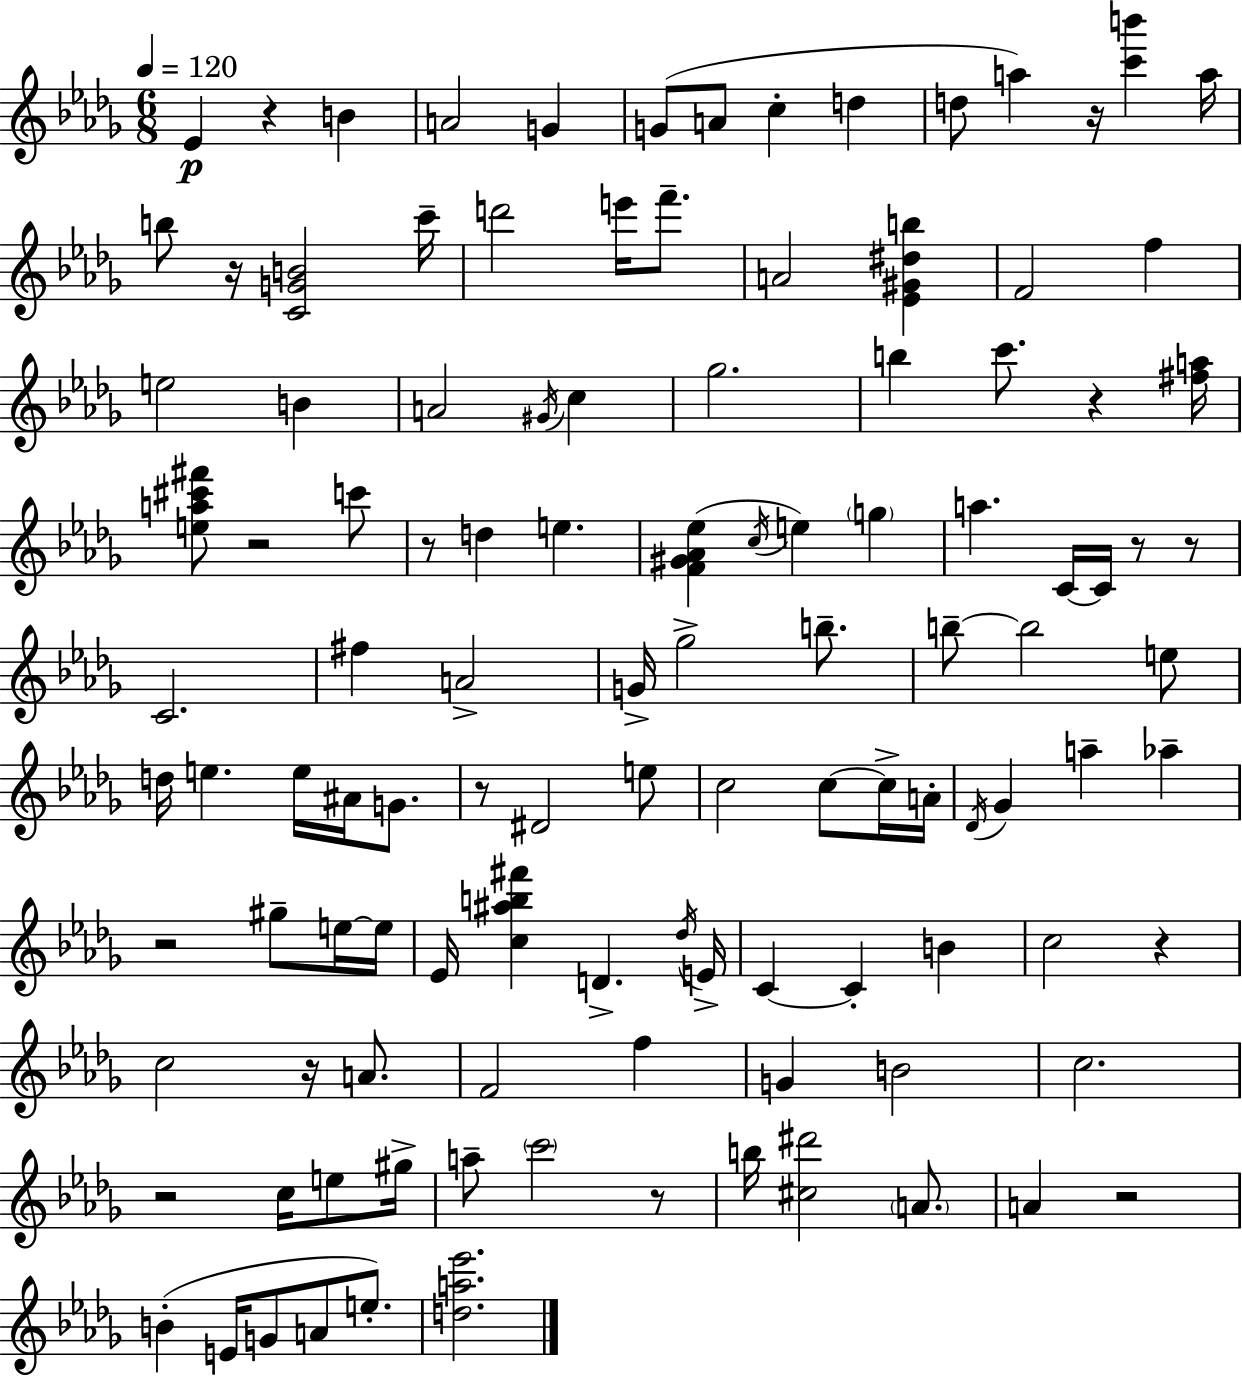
{
  \clef treble
  \numericTimeSignature
  \time 6/8
  \key bes \minor
  \tempo 4 = 120
  ees'4\p r4 b'4 | a'2 g'4 | g'8( a'8 c''4-. d''4 | d''8 a''4) r16 <c''' b'''>4 a''16 | \break b''8 r16 <c' g' b'>2 c'''16-- | d'''2 e'''16 f'''8.-- | a'2 <ees' gis' dis'' b''>4 | f'2 f''4 | \break e''2 b'4 | a'2 \acciaccatura { gis'16 } c''4 | ges''2. | b''4 c'''8. r4 <fis'' a''>16 | \break <e'' a'' cis''' fis'''>8 r2 c'''8 | r8 d''4 e''4. | <f' gis' aes' ees''>4( \acciaccatura { c''16 } e''4) \parenthesize g''4 | a''4. c'16~ c'16 r8 r8 | \break c'2. | fis''4 a'2-> | g'16-> ges''2-> b''8.-- | b''8--~ b''2 e''8 | \break d''16 e''4. e''16 ais'16 g'8. | r8 dis'2 e''8 | c''2 c''8~ c''16-> a'16-. | \acciaccatura { des'16 } ges'4 a''4-- aes''4-- | \break r2 gis''8-- e''16~ e''16 | ees'16 <c'' ais'' b'' fis'''>4 d'4.-> \acciaccatura { des''16 } e'16-> | c'4~ c'4-. b'4 | c''2 r4 | \break c''2 r16 a'8. | f'2 f''4 | g'4 b'2 | c''2. | \break r2 c''16 e''8 gis''16-> | a''8-- \parenthesize c'''2 r8 | b''16 <cis'' dis'''>2 \parenthesize a'8. | a'4 r2 | \break b'4-.( e'16 g'8 a'8 e''8.-.) | <d'' a'' ees'''>2. | \bar "|."
}